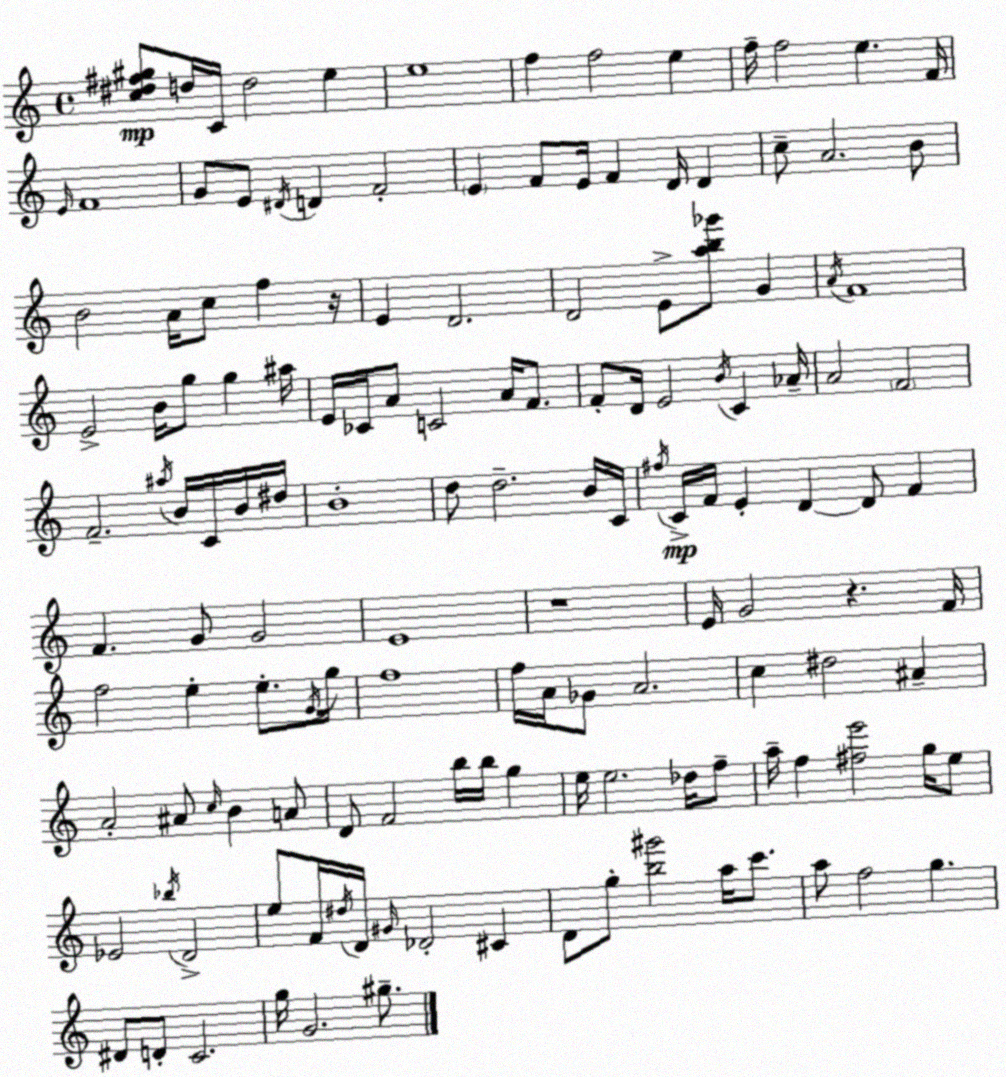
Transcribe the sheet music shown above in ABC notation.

X:1
T:
M:C
L:1/8
K:C
!mp![c^d^f^g] =d/2 C/2 =d4 e2 | e8 | f2 f4 e2 | !tenuto!f/2 f4 e3 F/2 |
{E/2} F8 | G E {/^D/2} =D2 .F4 | E2 F E/2 F2 D/2 D2 | !tenuto!c A6 B |
B4 A/2 c f2 z/2 | E2 D6 | D4 !accent!E [ab_g'] =G2 | {/A/2} F8 |
!accent!E4 B/2 g g2 ^a/2 | E/2 _C/2 A =C4 A/2 F3/2 | .F D/2 E4 {/B/2} C2 !tenuto!_A/2 | A4 F4 |
!tenuto!F6 {/^a/2} B/2 C/2 B/2 ^d/2 | .B8 | d !tenuto!d6 B/2 C/2 | {/^f/2} !mp!!accent!C/2 =F/2 .E2 D2- D =F2 |
F3 G G4 | E8 | z8 | E/2 G4 z3 F/2 |
f4 .e2 .e3/2 {/G/2} g/2 | f8 | f/2 A/2 _G A6 | c2 ^d4 !tenuto!^A2 |
.A4 ^A {c/2} B2 =A | D F4 b/2 b/2 g2 | e/2 e6 _d/2 !tenuto!f | !tenuto!a/2 f2 [^fe']4 g/2 e |
_E4 {/_b/2} !accent!D4 | e F/2 {/^d/2} =D/2 {^G/2} ._D4 ^C2 | D .g [b^g']4 a/2 c'3/2 | a f4 g3 |
^D .=D C6 | g/2 G6 !tenuto!^g3/2 |]